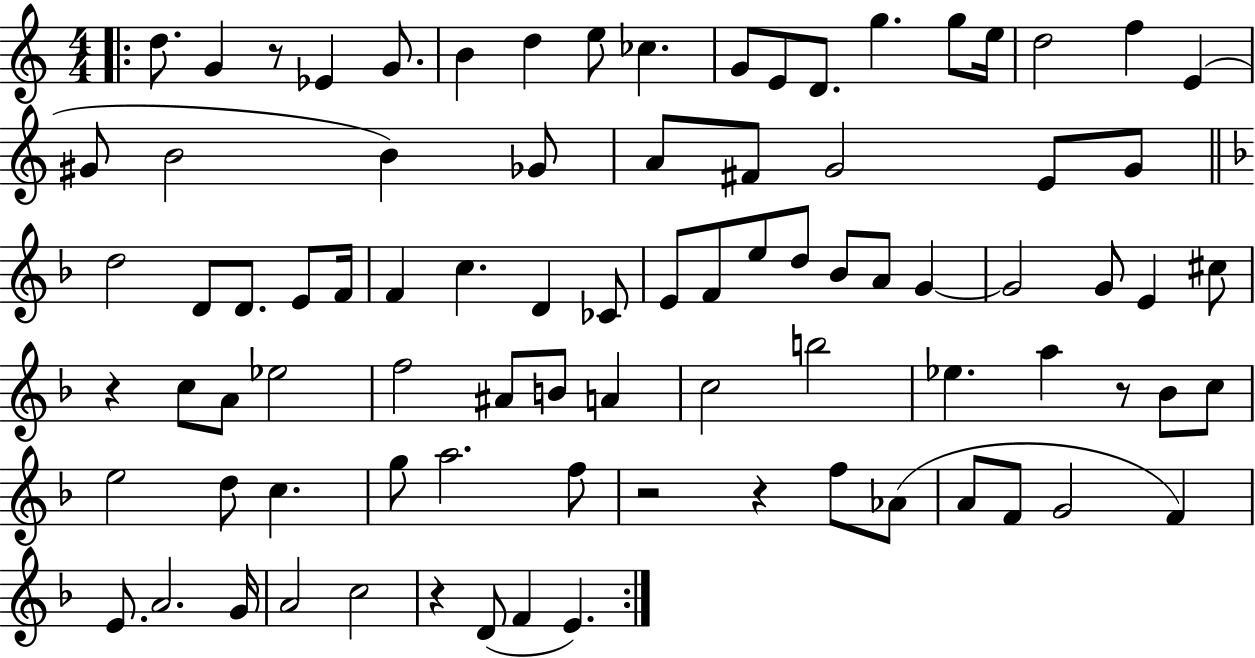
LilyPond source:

{
  \clef treble
  \numericTimeSignature
  \time 4/4
  \key c \major
  \repeat volta 2 { \bar ".|:" d''8. g'4 r8 ees'4 g'8. | b'4 d''4 e''8 ces''4. | g'8 e'8 d'8. g''4. g''8 e''16 | d''2 f''4 e'4( | \break gis'8 b'2 b'4) ges'8 | a'8 fis'8 g'2 e'8 g'8 | \bar "||" \break \key f \major d''2 d'8 d'8. e'8 f'16 | f'4 c''4. d'4 ces'8 | e'8 f'8 e''8 d''8 bes'8 a'8 g'4~ | g'2 g'8 e'4 cis''8 | \break r4 c''8 a'8 ees''2 | f''2 ais'8 b'8 a'4 | c''2 b''2 | ees''4. a''4 r8 bes'8 c''8 | \break e''2 d''8 c''4. | g''8 a''2. f''8 | r2 r4 f''8 aes'8( | a'8 f'8 g'2 f'4) | \break e'8. a'2. g'16 | a'2 c''2 | r4 d'8( f'4 e'4.) | }
}